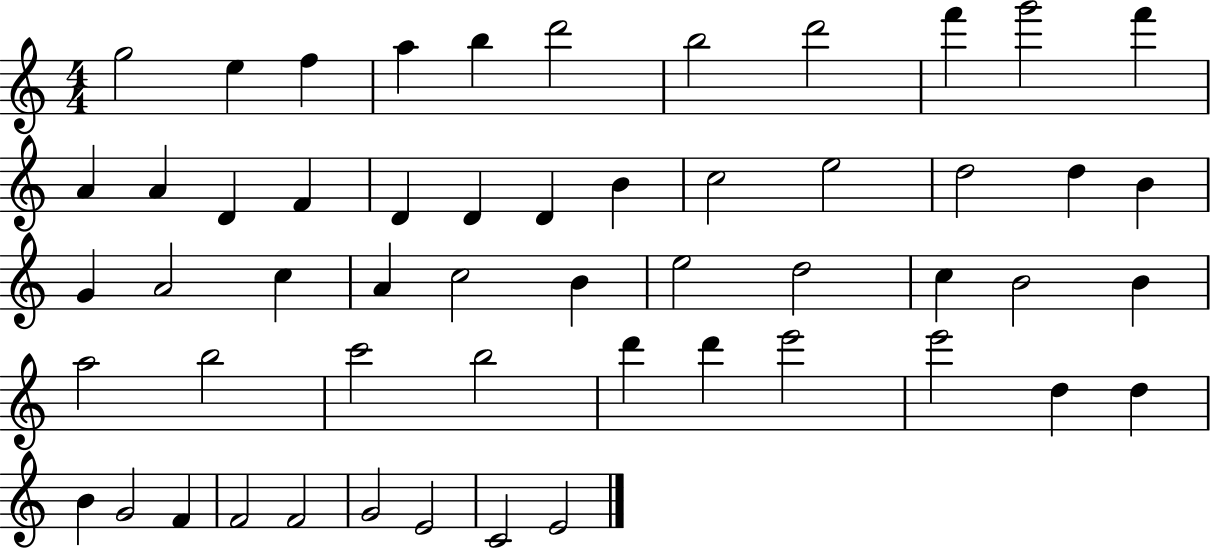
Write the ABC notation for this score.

X:1
T:
M:4/4
L:1/8
K:C
g4 e2 f2 | a2 b2 d'4 | b4 d'4 | f'2 g'4 f'2 |
A2 A2 D2 F2 | D2 D2 D2 B2 | c4 e4 | d4 d2 B2 |
G2 A4 c2 | A2 c4 B2 | e4 d4 | c2 B4 B2 |
a4 b4 | c'4 b4 | d'2 d'2 e'4 | e'4 d2 d2 |
B2 G4 F2 | F4 F4 | G4 E4 | C4 E4 |]